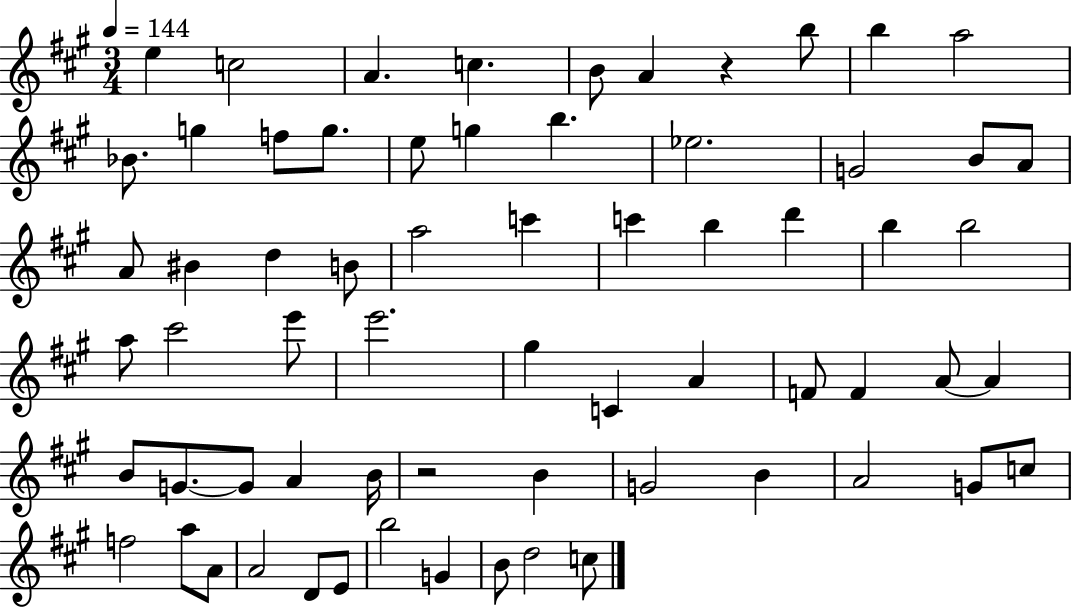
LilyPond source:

{
  \clef treble
  \numericTimeSignature
  \time 3/4
  \key a \major
  \tempo 4 = 144
  e''4 c''2 | a'4. c''4. | b'8 a'4 r4 b''8 | b''4 a''2 | \break bes'8. g''4 f''8 g''8. | e''8 g''4 b''4. | ees''2. | g'2 b'8 a'8 | \break a'8 bis'4 d''4 b'8 | a''2 c'''4 | c'''4 b''4 d'''4 | b''4 b''2 | \break a''8 cis'''2 e'''8 | e'''2. | gis''4 c'4 a'4 | f'8 f'4 a'8~ a'4 | \break b'8 g'8.~ g'8 a'4 b'16 | r2 b'4 | g'2 b'4 | a'2 g'8 c''8 | \break f''2 a''8 a'8 | a'2 d'8 e'8 | b''2 g'4 | b'8 d''2 c''8 | \break \bar "|."
}